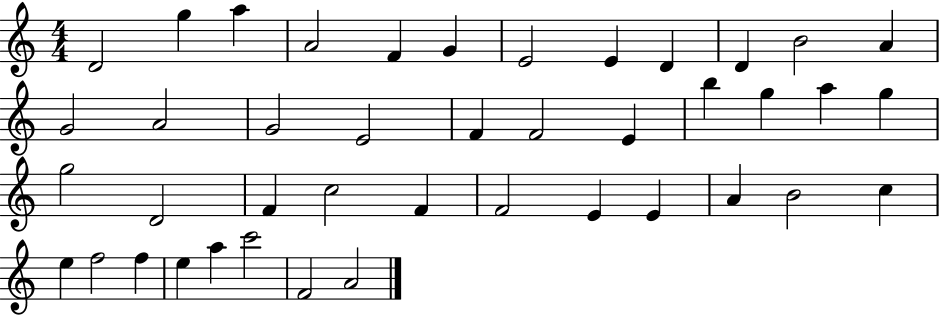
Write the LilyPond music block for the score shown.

{
  \clef treble
  \numericTimeSignature
  \time 4/4
  \key c \major
  d'2 g''4 a''4 | a'2 f'4 g'4 | e'2 e'4 d'4 | d'4 b'2 a'4 | \break g'2 a'2 | g'2 e'2 | f'4 f'2 e'4 | b''4 g''4 a''4 g''4 | \break g''2 d'2 | f'4 c''2 f'4 | f'2 e'4 e'4 | a'4 b'2 c''4 | \break e''4 f''2 f''4 | e''4 a''4 c'''2 | f'2 a'2 | \bar "|."
}